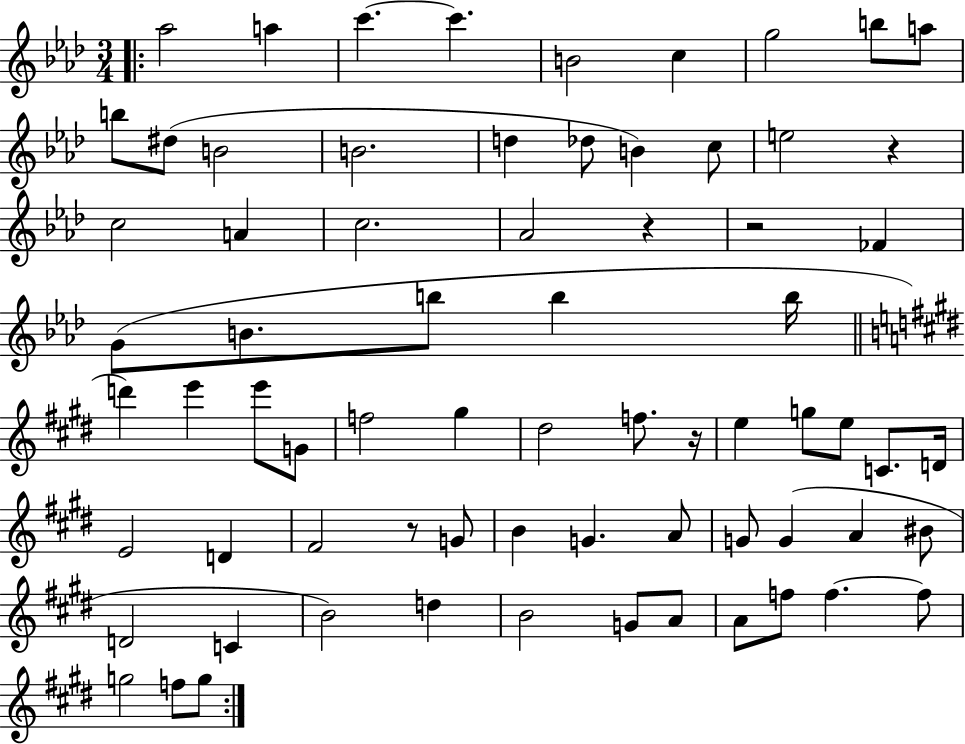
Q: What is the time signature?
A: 3/4